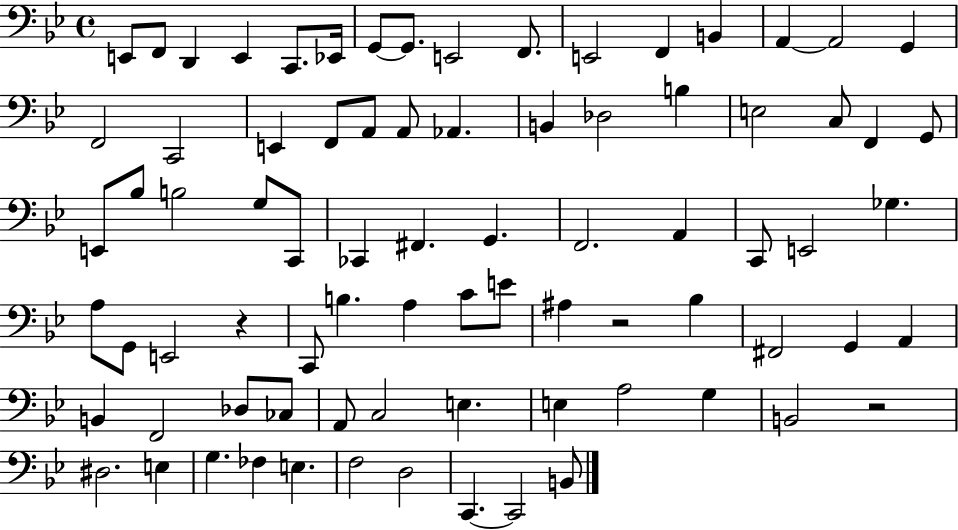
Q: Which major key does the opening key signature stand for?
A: Bb major